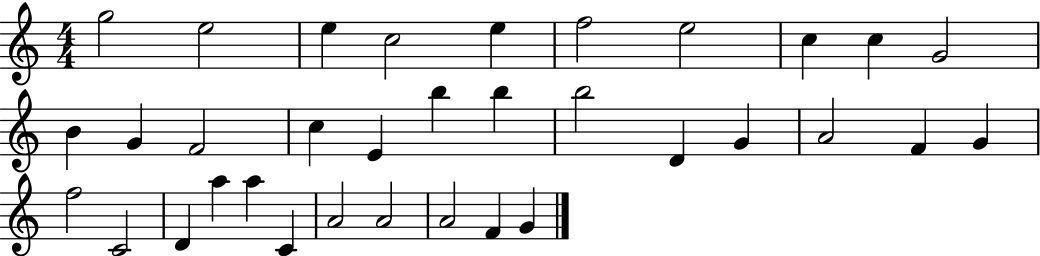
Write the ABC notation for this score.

X:1
T:
M:4/4
L:1/8
K:C
g4 e4 | e2 c4 e2 | f4 e4 | c2 c2 G4 |
B2 G2 F4 | c2 E2 b2 b2 | b4 D2 G2 | A4 F2 G2 |
f4 C4 | D2 a2 a2 C2 | A4 A4 | A4 F2 G2 |]